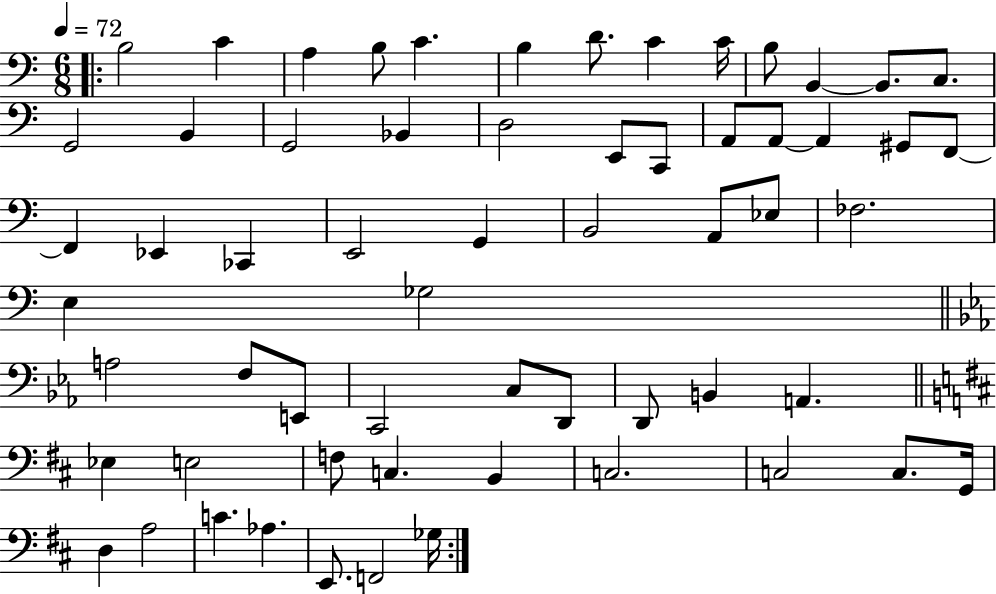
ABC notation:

X:1
T:
M:6/8
L:1/8
Q:1/4=72
K:C clef=bass
|: B,4 C2 | A,2 B, C3 | B,2 D3/2 C2 C/2 | B, B,,2- B,,3/2 C,3/2 |
G,,4 B,,2 | G,,4 _B,,2 | D,4 E,, C,, | A,, A,,- A,,2 ^G,, F,,- |
F,,2 _E,,2 _C,,2 | E,,4 G,,2 | B,,4 A,, _E, | _F,6 |
E,2 _G,4 ||
K:Eb clef=bass
=A,4 F, =E,, | C,,4 C, D,, | D,, =B,,2 =A,,3 ||
K:D clef=bass
_E,2 =E,4 | =F, =C,3 B,,2 | =C,6 | =C,4 =C,3/2 G,,/2 |
D,2 A,4 | =C3 _A,3 | E,,3/2 =F,,4 _G,/2 :|